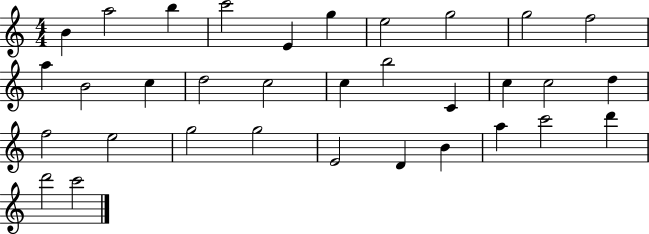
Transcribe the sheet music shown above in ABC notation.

X:1
T:
M:4/4
L:1/8
K:C
B2 a4 b2 | c'4 E2 g2 | e4 g4 | g4 f4 |
a2 B4 c2 | d4 c4 | c2 b4 C2 | c2 c4 d2 |
f4 e4 | g4 g4 | E4 D2 B2 | a2 c'4 d'2 |
d'4 c'4 |]